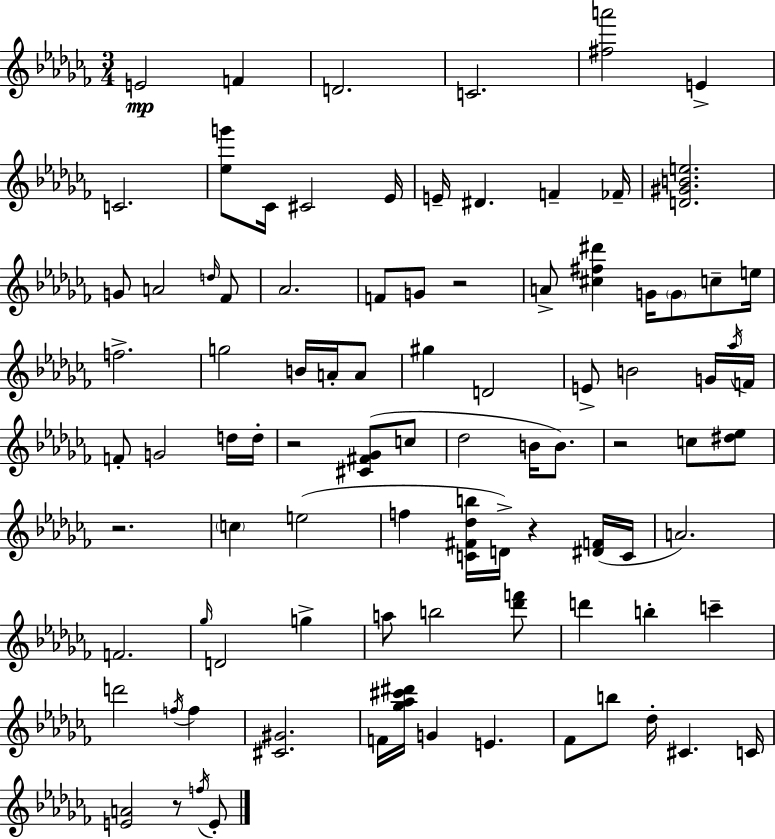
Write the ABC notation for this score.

X:1
T:
M:3/4
L:1/8
K:Abm
!mp!=E4 =F2 | =D6 | =C6 | [^f=a']4 !accent!=E2 |
=C6 | [e=g'] C/2 ^C4 E/2 | !tenuto!=E/2 ^D3 !tenuto!=F2 !tenuto!_F/2 | [=D^G=B=e]6 |
=G =A4 {=d/2} F | A6 | =F =G z4 | !accent!=A [^c^f^d']2 =G/2 =G !tenuto!=c =e/2 |
!accent!=f6 | =g4 =B/2 .=A/2 =A | ^g2 =D4 | !accent!=E =B4 =G/2 {/a/2} =F/2 |
.=F =G4 =d/2 .=d/2 | z4 ([^C^FG] =c | d4 =B/2 =B3/2) | z4 =c [^de] |
z6 | =c2 (=e4 | =f2 [=C^Fd=b]/2 !accent!=D/2) z2 ([^D=F]/2 =C/2 | =A6) |
=F6 | {g/2} =D4 !accent!=g2 | =a =b4 [d'=f'] | =d'2 .=b2 !tenuto!=c'2 |
=d'4 {/=f/2} =f2 | [^C^G]6 | =F/2 [ga^c'^d']/2 =G2 =E3 | F =b .d/2 ^C3 =C/2 |
[=E=A]4 z {/=f/2} .=E |]